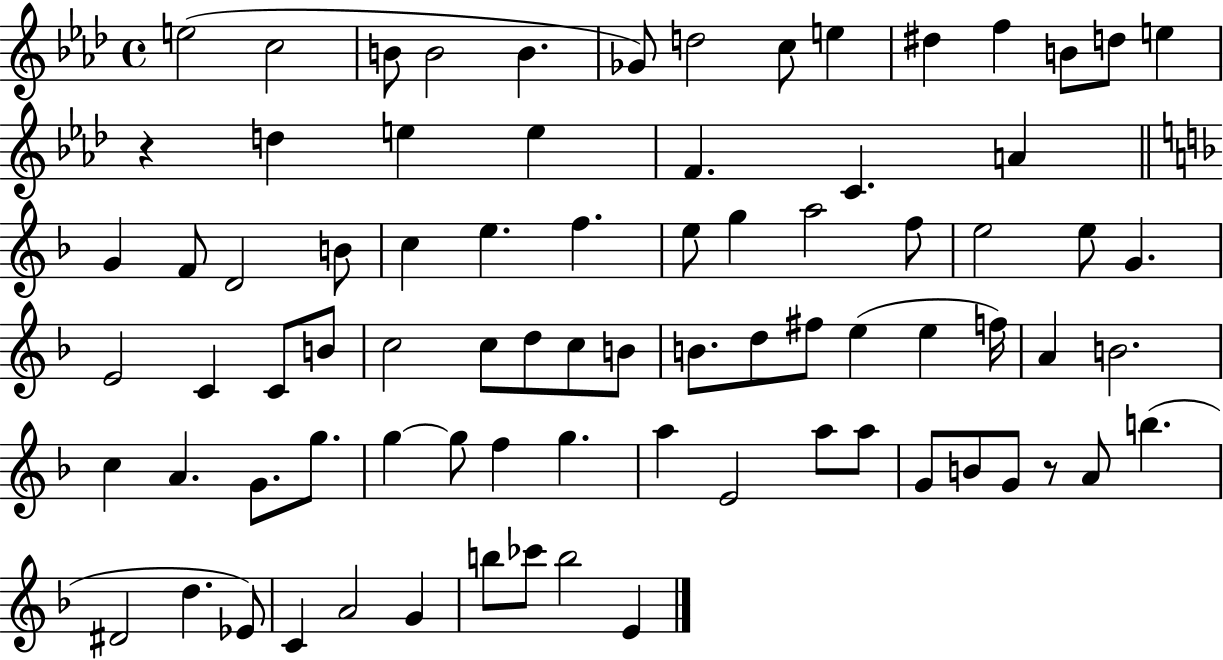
E5/h C5/h B4/e B4/h B4/q. Gb4/e D5/h C5/e E5/q D#5/q F5/q B4/e D5/e E5/q R/q D5/q E5/q E5/q F4/q. C4/q. A4/q G4/q F4/e D4/h B4/e C5/q E5/q. F5/q. E5/e G5/q A5/h F5/e E5/h E5/e G4/q. E4/h C4/q C4/e B4/e C5/h C5/e D5/e C5/e B4/e B4/e. D5/e F#5/e E5/q E5/q F5/s A4/q B4/h. C5/q A4/q. G4/e. G5/e. G5/q G5/e F5/q G5/q. A5/q E4/h A5/e A5/e G4/e B4/e G4/e R/e A4/e B5/q. D#4/h D5/q. Eb4/e C4/q A4/h G4/q B5/e Cb6/e B5/h E4/q